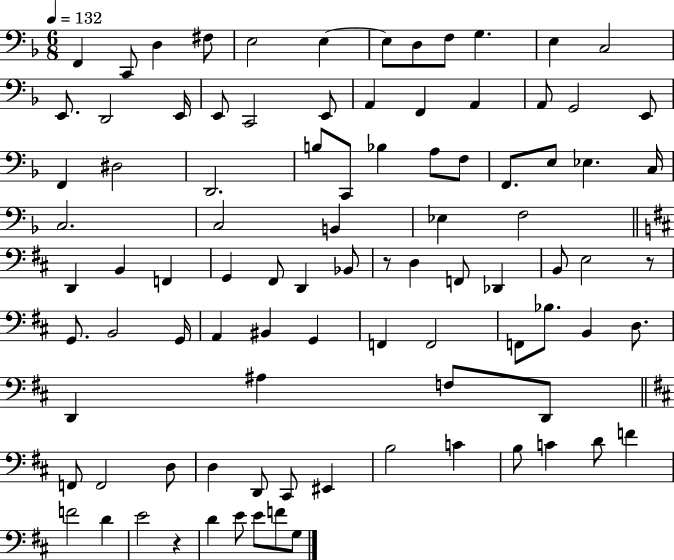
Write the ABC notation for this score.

X:1
T:
M:6/8
L:1/8
Q:1/4=132
K:F clef=bass
F,,2 C,, D,2 ^F, | E,4 E,2- | E, D, F, G,3 | E,2 C,4 |
E,,3/2 D,,4 E,,/2 | E,, C,,4 E,, | A,,2 F,,2 A,,2 | A,, G,,4 E,, |
F,,2 ^D,4 | D,,6 | =B, C,, _B,2 A, F, | F,,3/2 E, _E,3 C,/2 |
C,6 | C,4 =B,,2 | _E,2 F,4 ||
K:Bm clef=bass
D,,2 B,,2 =F,,2 | G,,2 F,, D,,2 _B,, | z D,2 =F,, _D,,2 | B,, E,4 z |
G,,3/2 B,,4 G,,/2 | A,,2 ^B,,2 G,,2 | =F,,2 =F,,4 | =F,, _B,3/2 =B,,2 D,3/2 |
D,,2 ^A,2 =F, D,, ||
K:D clef=bass
=F,, =F,,4 D, | D,2 D,, C,, ^E,,2 | B,4 =C2 | B, =C2 D =F2 |
=F4 D2 | E4 z2 | D2 E E =F G, |]